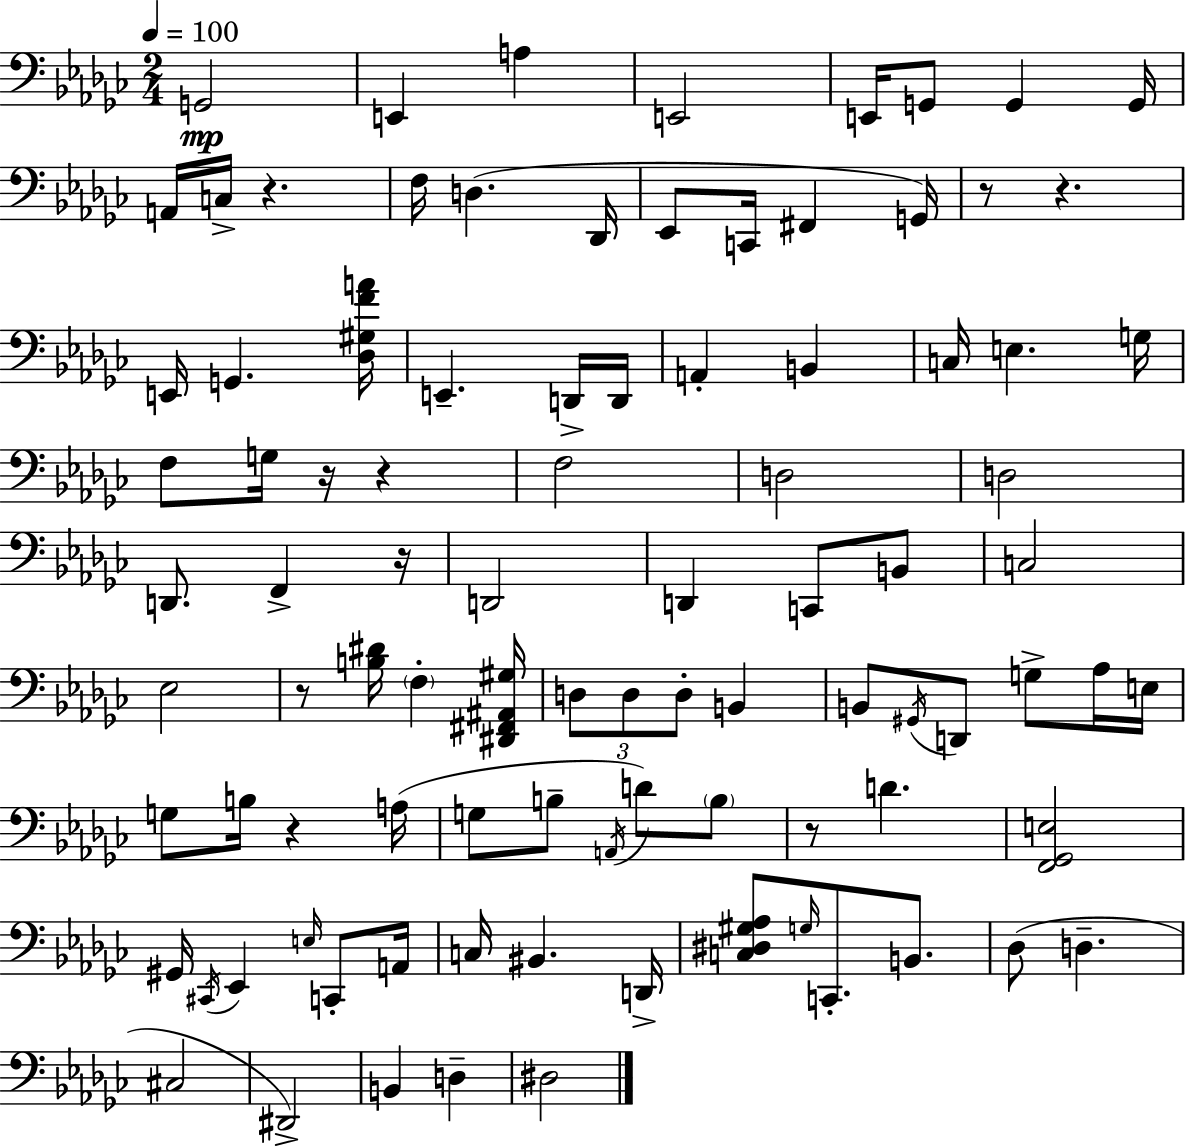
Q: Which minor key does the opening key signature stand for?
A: Eb minor